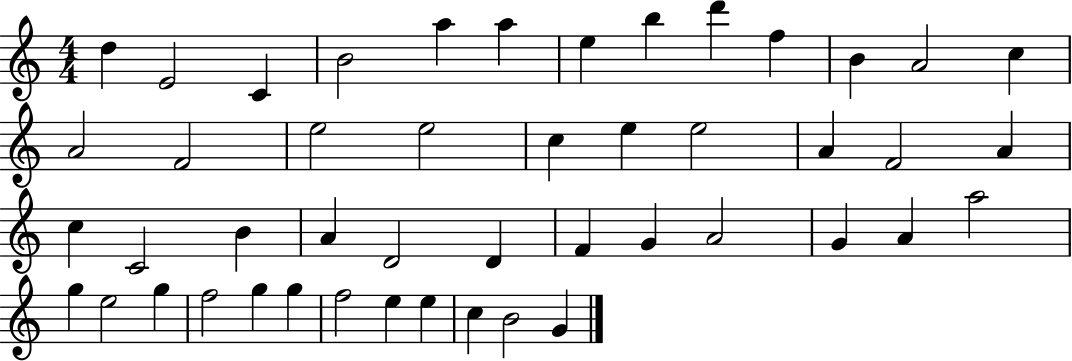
D5/q E4/h C4/q B4/h A5/q A5/q E5/q B5/q D6/q F5/q B4/q A4/h C5/q A4/h F4/h E5/h E5/h C5/q E5/q E5/h A4/q F4/h A4/q C5/q C4/h B4/q A4/q D4/h D4/q F4/q G4/q A4/h G4/q A4/q A5/h G5/q E5/h G5/q F5/h G5/q G5/q F5/h E5/q E5/q C5/q B4/h G4/q